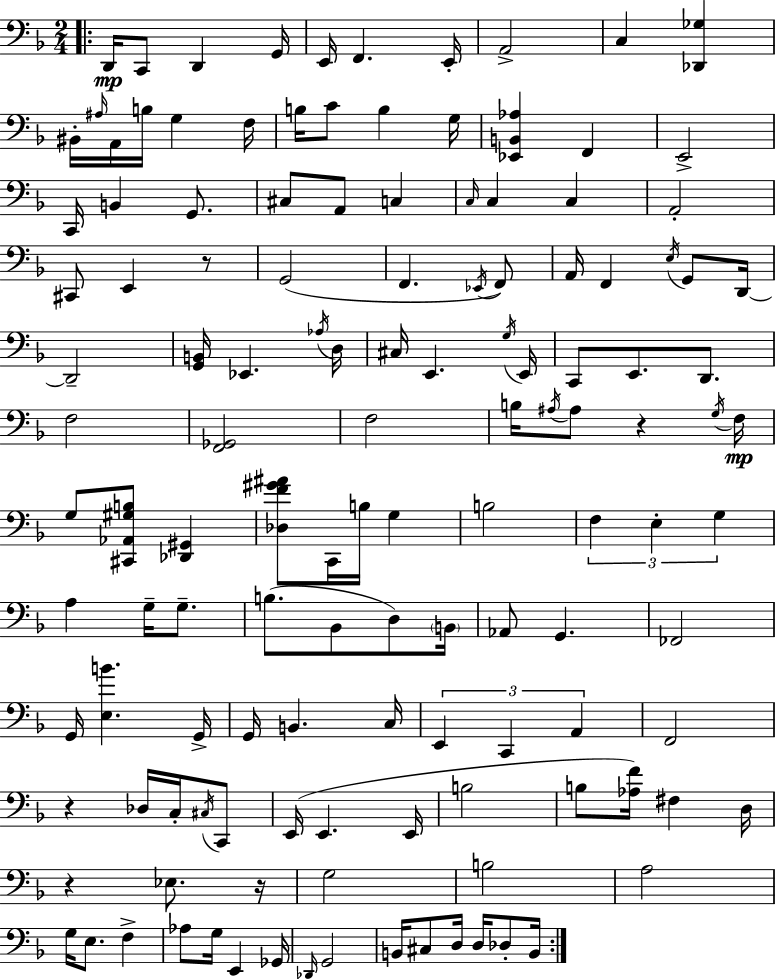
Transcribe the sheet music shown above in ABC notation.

X:1
T:
M:2/4
L:1/8
K:F clef=bass
|: !mp!D,,/2 C,, D,,2 G,,/2 | E,,/2 F,,3 .E,,/2 | !accent!A,,4 | C,2 [_D,,_G,]2 |
.^B,,/2 {^A,/2} =A,,/2 =B,/2 G,2 F,/2 | =B,/2 C =B,2 G,/2 | [_E,,=B,,_A,]2 F,,2 | !accent!E,,4 |
C,,/2 =B,,2 G,,3/2 | ^C, A,, =C,2 | {C,/2} C,2 C,2 | .A,,4 |
^C,, E,,2 z | (G,,4 | F,,3 {/_E,,/2} F,,) | A,,/2 F,,2 {/E,/2} G,, D,,/2- |
!tenuto!D,,4 | [G,,=B,,]/2 _E,,3 {/_A,/2} D,/2 | ^C,/2 E,,3 {/G,/2} E,,/2 | C,, E,,3/2 D,,3/2 |
F,4 | [F,,_G,,]4 | F,4 | =B,/2 {/^A,/2} ^A, z2 {/G,/2} !mp!F,/2 |
G, [^C,,_A,,^G,=B,] [_D,,^G,,]2 | [_D,F^G^A] C,,/2 =B,/2 =G,2 | =B,4 | (3F,2 .E,2 G,2 |
A,2 !tenuto!G,/2 !tenuto!G,3/2 | (=B,3/2 _B,, D,) =B,,/2 | _A,, G,,3 | _F,,4 |
G,,/2 [E,=B]3 !accent!G,,/2 | G,,/2 =B,,3 C,/2 | (3E,,2 C,,2 A,,2 | F,,4 |
z2 _D,/2 .C,/2 {/^C,/2} =C,, | (E,,/2 E,,3 E,,/2 | =B,4 | =B, [_A,F]/2) ^F,2 D,/2 |
z2 _E,3/2 z/2 | G,4 | =B,4 | A,4 |
G,/2 E,3/2 !accent!F,2 | _A, G,/2 E,,2 _G,,/2 | {_D,,/2} G,,4 | =B,,/2 ^C, D,/2 D,/2 ._D, =B,,/2 :|